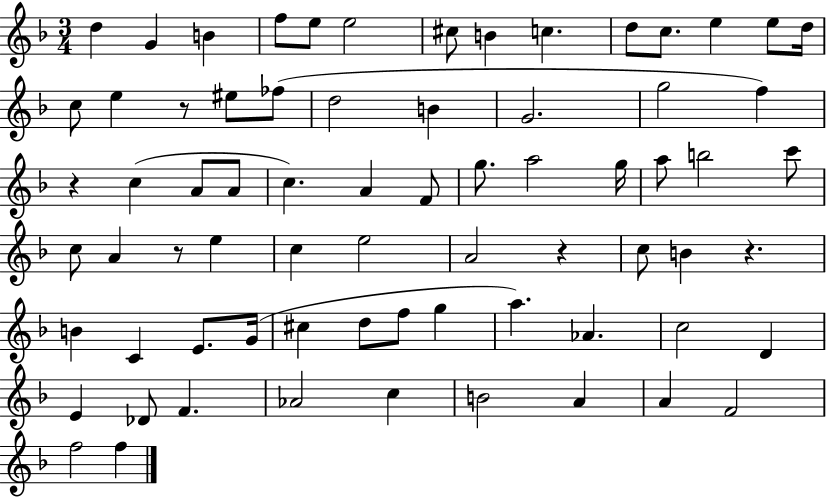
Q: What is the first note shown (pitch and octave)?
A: D5